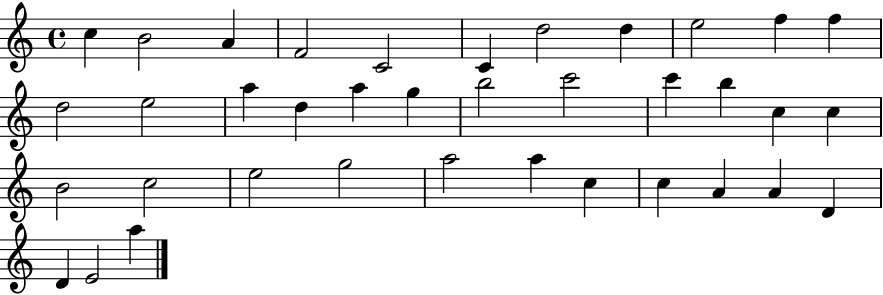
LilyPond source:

{
  \clef treble
  \time 4/4
  \defaultTimeSignature
  \key c \major
  c''4 b'2 a'4 | f'2 c'2 | c'4 d''2 d''4 | e''2 f''4 f''4 | \break d''2 e''2 | a''4 d''4 a''4 g''4 | b''2 c'''2 | c'''4 b''4 c''4 c''4 | \break b'2 c''2 | e''2 g''2 | a''2 a''4 c''4 | c''4 a'4 a'4 d'4 | \break d'4 e'2 a''4 | \bar "|."
}